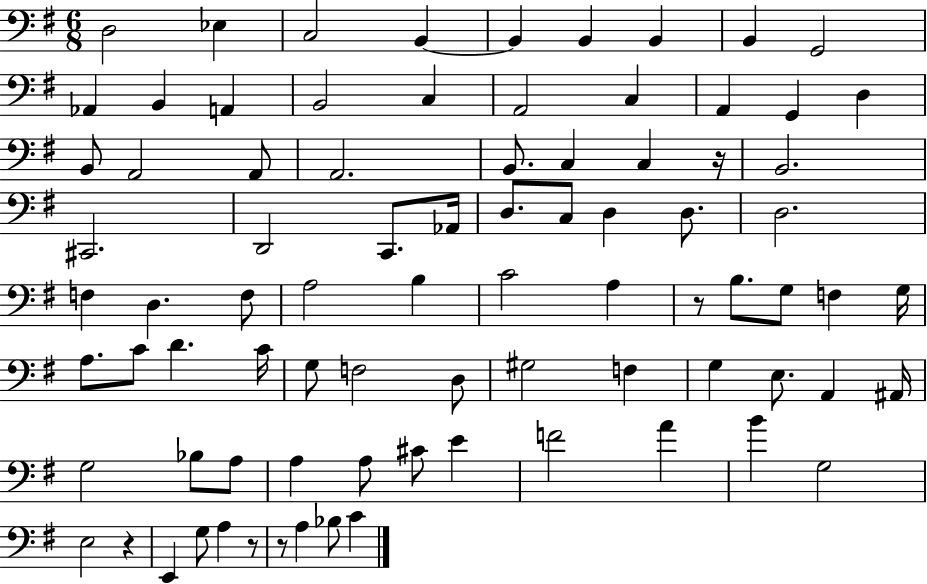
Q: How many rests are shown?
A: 5